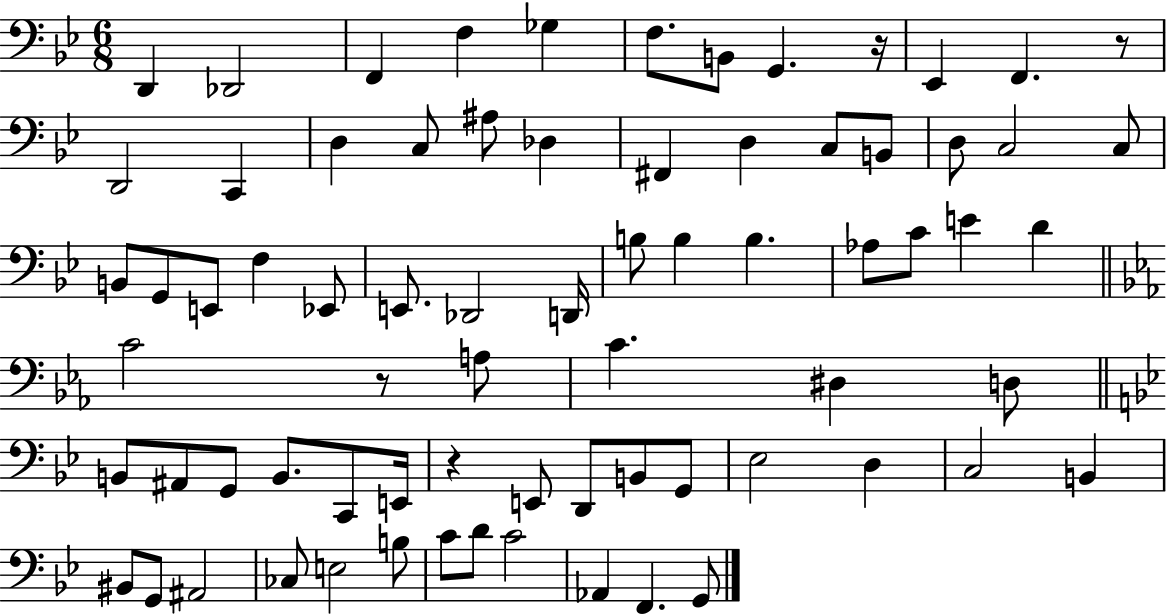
D2/q Db2/h F2/q F3/q Gb3/q F3/e. B2/e G2/q. R/s Eb2/q F2/q. R/e D2/h C2/q D3/q C3/e A#3/e Db3/q F#2/q D3/q C3/e B2/e D3/e C3/h C3/e B2/e G2/e E2/e F3/q Eb2/e E2/e. Db2/h D2/s B3/e B3/q B3/q. Ab3/e C4/e E4/q D4/q C4/h R/e A3/e C4/q. D#3/q D3/e B2/e A#2/e G2/e B2/e. C2/e E2/s R/q E2/e D2/e B2/e G2/e Eb3/h D3/q C3/h B2/q B#2/e G2/e A#2/h Cb3/e E3/h B3/e C4/e D4/e C4/h Ab2/q F2/q. G2/e